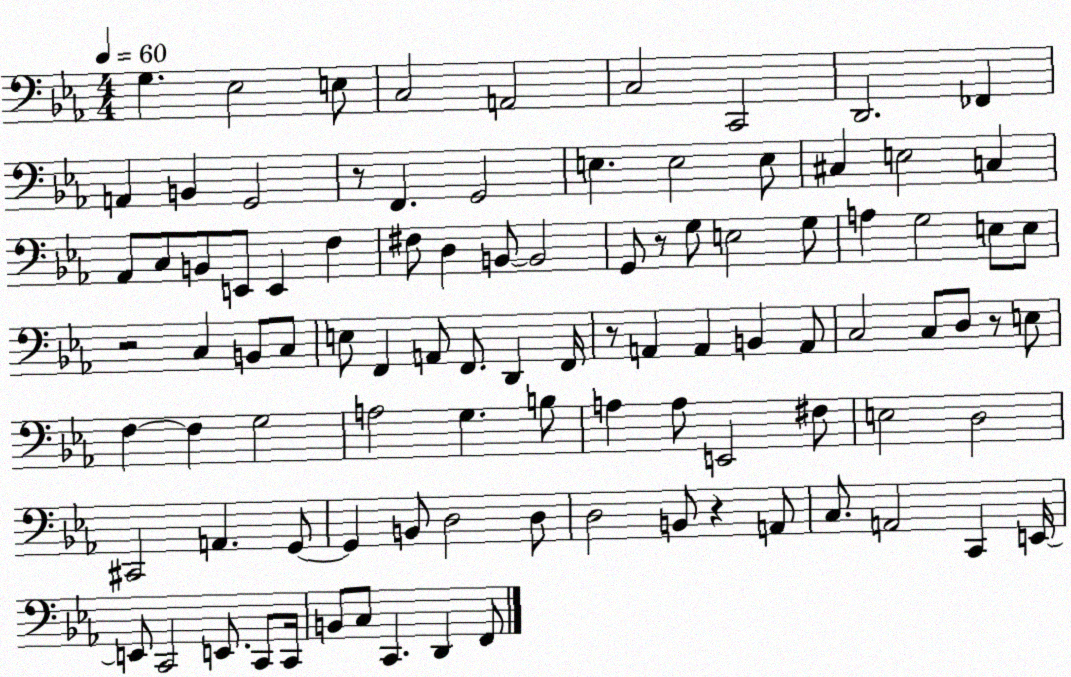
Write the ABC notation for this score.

X:1
T:
M:4/4
L:1/8
Q:1/4=60
K:Eb clef=bass
G,3 E,4 =E, | C,4 =A,,4 | C,4 C,,4 | D,,6 _F,,2 |
=A,,2 =B,,2 G,,4 | z F,,3 G,,4 | =E,3 =E,4 =E, | ^C,2 =E,4 =C,2 |
A,, C, =B,, =E,, =E,,2 F,2 | ^F, D,2 =B,,- =B,,4 | G,, z G, =E,4 G, | =A,2 G,4 =E, =E, |
z4 C,2 =B,, C, | =E, F,,2 =A,, F,,3/2 D,,2 F,,/2 | z =A,,2 =A,,2 =B,,2 =A,, | C,4 C, D, z =E, |
F,2- F,2 G,4 | =A,4 G,3 =B, | =A,2 =A, =E,,4 ^F, | =E,4 D,4 |
^C,,4 =A,,3 G,,- | G,,2 =B,, D,4 D, | D,4 =B,, z2 =A,, | C,3/2 =A,,4 C,,2 =E,,/2- |
=E,, C,,4 =E,,3/2 C,, C,,/2 | =B,, C, C,,3 D,,2 F,, |]